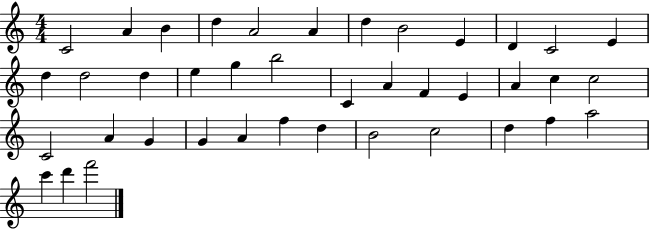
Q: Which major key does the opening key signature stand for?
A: C major